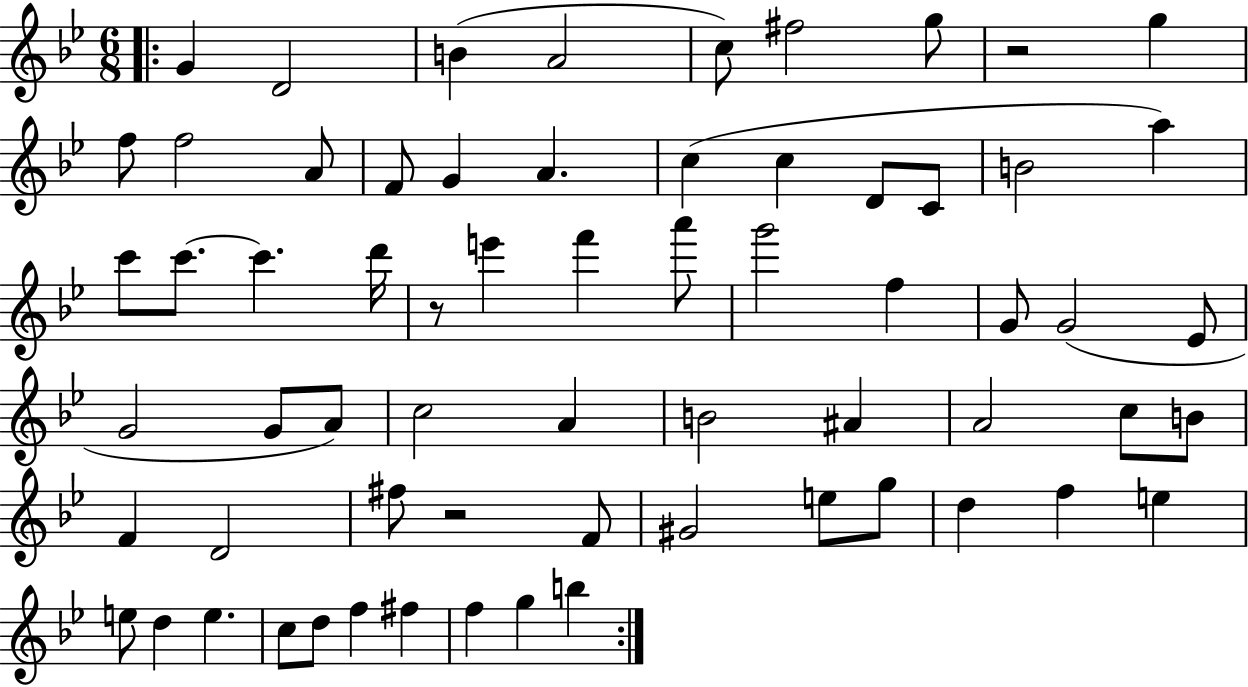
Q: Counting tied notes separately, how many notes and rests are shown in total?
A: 65